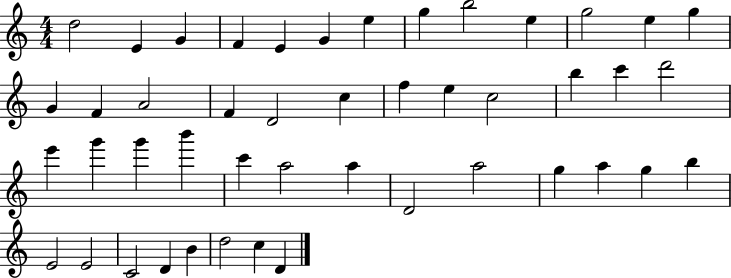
{
  \clef treble
  \numericTimeSignature
  \time 4/4
  \key c \major
  d''2 e'4 g'4 | f'4 e'4 g'4 e''4 | g''4 b''2 e''4 | g''2 e''4 g''4 | \break g'4 f'4 a'2 | f'4 d'2 c''4 | f''4 e''4 c''2 | b''4 c'''4 d'''2 | \break e'''4 g'''4 g'''4 b'''4 | c'''4 a''2 a''4 | d'2 a''2 | g''4 a''4 g''4 b''4 | \break e'2 e'2 | c'2 d'4 b'4 | d''2 c''4 d'4 | \bar "|."
}